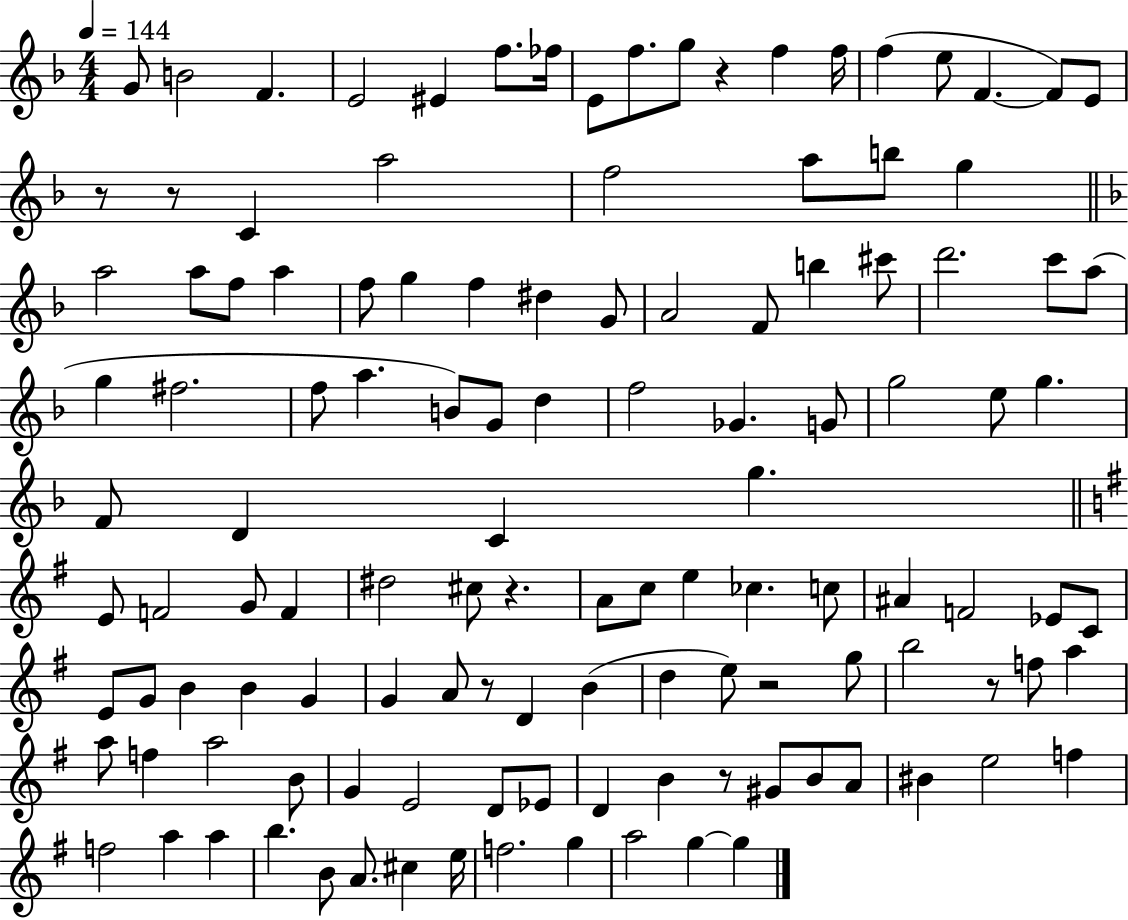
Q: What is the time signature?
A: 4/4